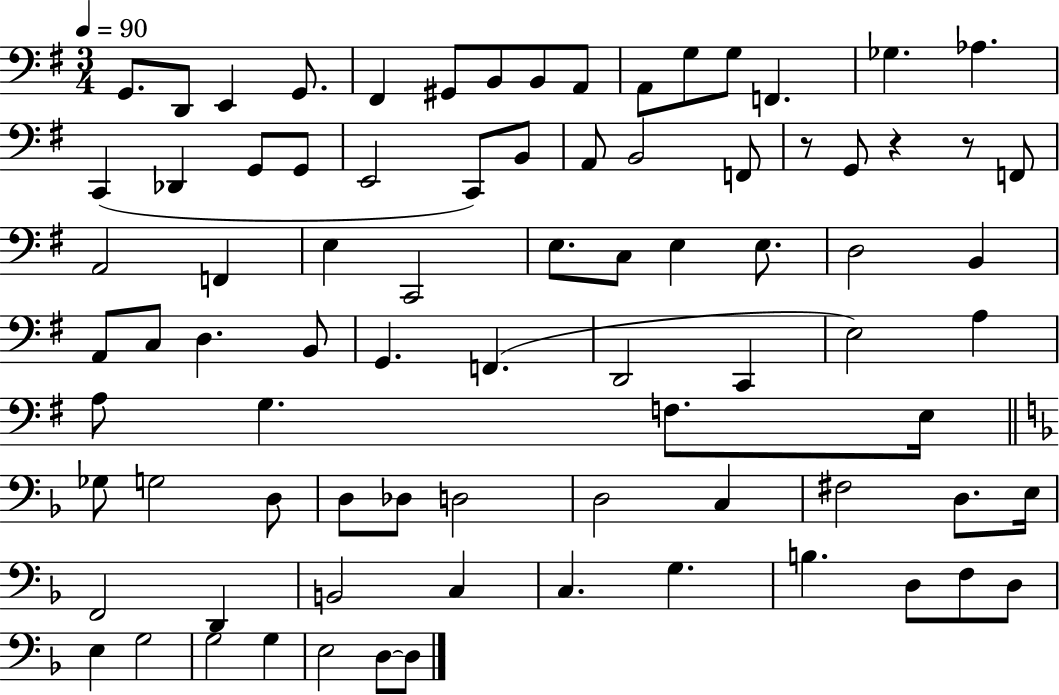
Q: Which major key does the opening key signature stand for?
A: G major